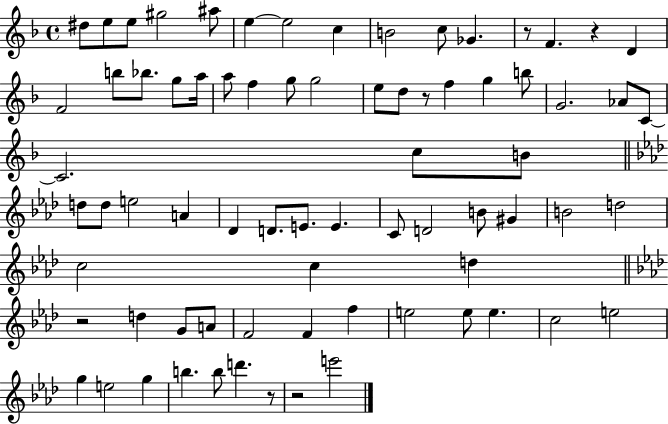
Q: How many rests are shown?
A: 6